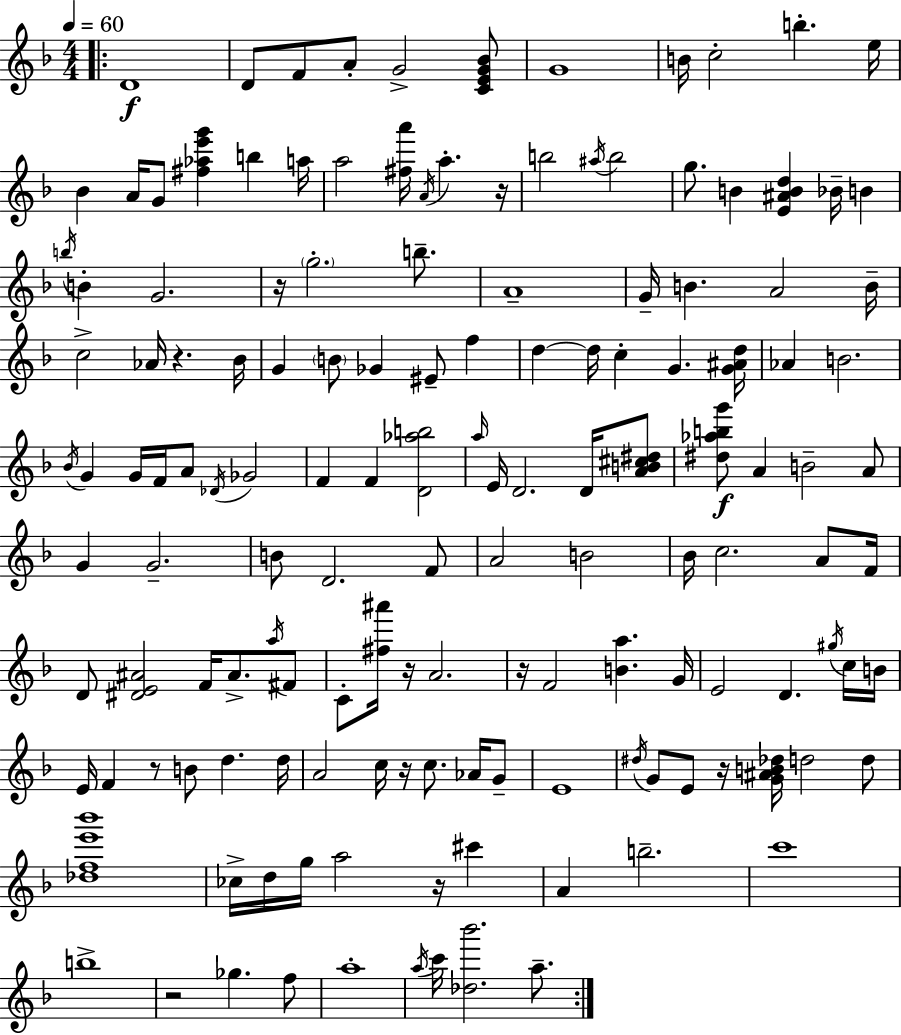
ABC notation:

X:1
T:
M:4/4
L:1/8
Q:1/4=60
K:F
|: !f!D8 | D F .A !accent!G4 [CEGB] | G8 | =B/2 .c4 .=b3 e/2 |
B2 A/2 G [^f_ae'g']2 =b2 =a/2 | a4 [^fa']/2 {/A/2} .a3 z/2 | =b4 {/^a/2} =b4 | g3/2 =B2 [E^A=Bd]2 !tenuto!_B/2 =B2 |
{/=b/2} .=B2 G6 | z/2 .g6 !tenuto!=b3/2 | !tenuto!A8 | !tenuto!G/2 =B3 A4 !tenuto!=B/2 |
!accent!c4 _A/2 z3 B/2 | G2 =B _G2 !tenuto!^E f2 | d2- d/2 .c2 G3 [G^Ad]/2 | _A2 =B6 |
{/B/2} G2 G/2 F/2 A {/_D/2} _G4 | F2 F2 [D_a=b]4 | {a/2} E/2 D6 D/2 [A=B^c^d] | !f![^d_a=bg'] =A2 !tenuto!=B4 =A |
G2 !tenuto!G6 | =B D6 F | A4 =B4 | B/2 c6 A F/2 |
D [^DE^A]4 F/2 !accent!^A3/2 {/=a/2} ^F | .C [^f^a']/2 z/2 =A6 | z/2 F4 [=Ba]3 G/2 | E4 D3 {/^g/2} c/2 =B/2 |
E/2 F2 z =B d3 d/2 | A4 c/2 z/2 c3/2 _A/2 !tenuto!G | E8 | {/^d/2} G E z/2 [G^A=B_d]/2 =d4 =d |
[_dfe'b']8 | !accent!_c/2 d/2 g/2 a4 z/2 ^c'2 | A2 !tenuto!=b6 | c'8 |
!accent!=b8 | z4 _g3 f | .a8 | {/a/2} c'/2 [_db']6 !tenuto!a3/2 :|